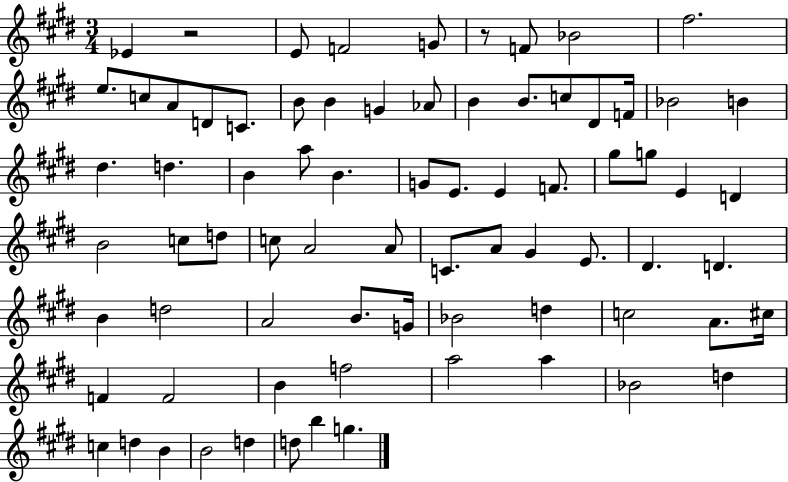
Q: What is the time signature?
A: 3/4